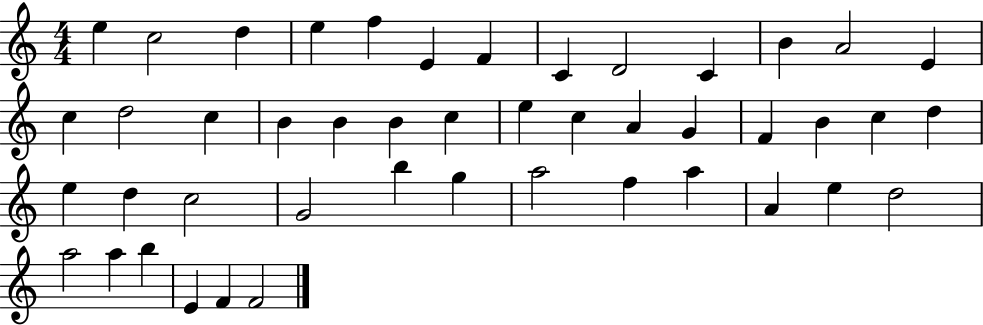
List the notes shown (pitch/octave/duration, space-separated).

E5/q C5/h D5/q E5/q F5/q E4/q F4/q C4/q D4/h C4/q B4/q A4/h E4/q C5/q D5/h C5/q B4/q B4/q B4/q C5/q E5/q C5/q A4/q G4/q F4/q B4/q C5/q D5/q E5/q D5/q C5/h G4/h B5/q G5/q A5/h F5/q A5/q A4/q E5/q D5/h A5/h A5/q B5/q E4/q F4/q F4/h